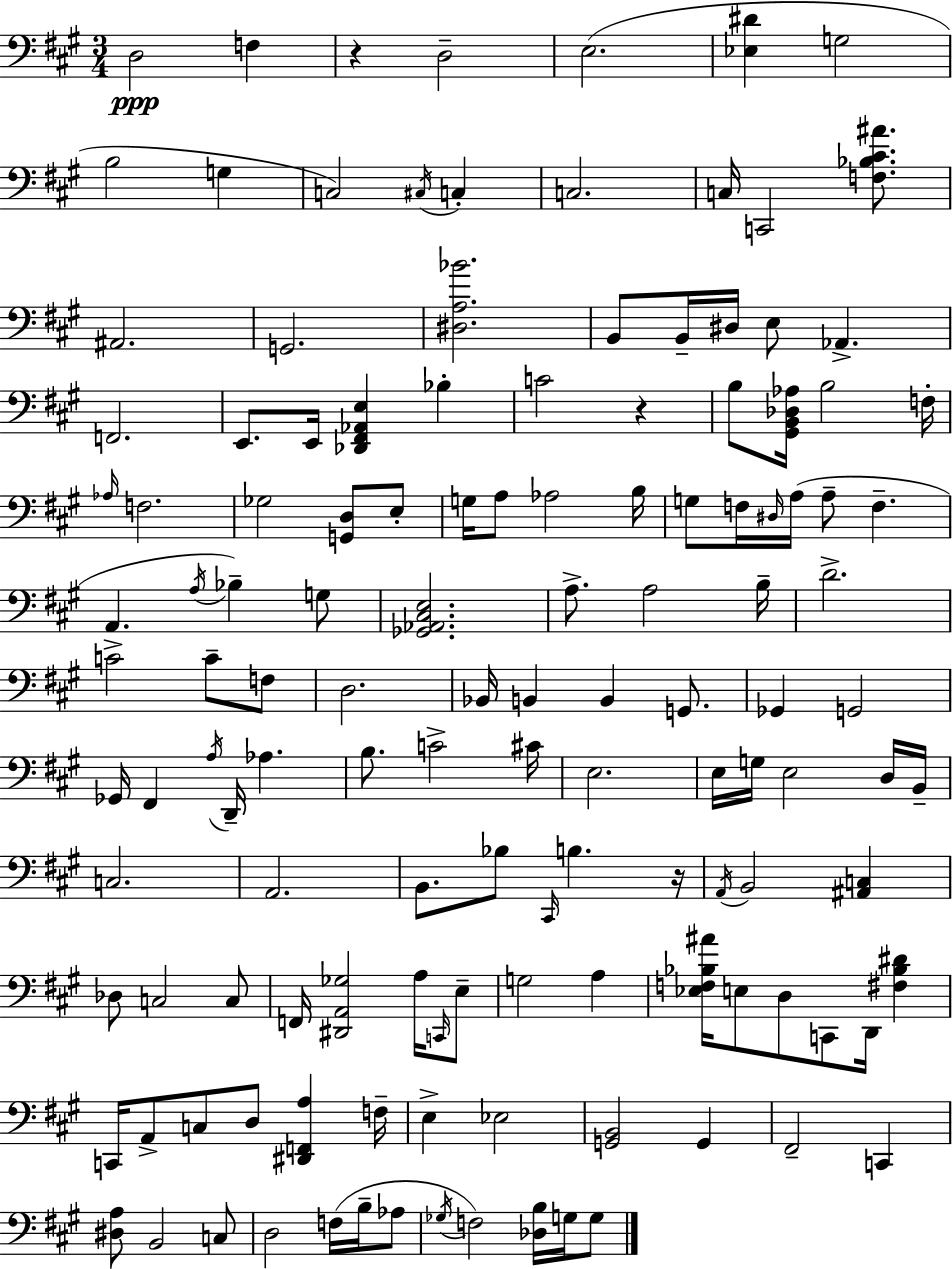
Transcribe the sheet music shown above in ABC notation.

X:1
T:
M:3/4
L:1/8
K:A clef=bass
!ppp!D,4 =F,2 | z2 !tenuto!D,4 | (E,6 | [_E,^D]2 =G,4 |
B,4 =G,2 | =C,4) {/^C,/2} .=C,2 | =C,6 | =C,/2 =C,,4 [=F,_B,^C^A]3/2 |
^A,,6 | =G,,6 | [^D,A,_B]6 | B,, !tenuto!B,,/2 ^D,/2 E, !accent!_A,,3 |
=F,,6 | E,,3/2 E,,/2 [_D,,F,,_A,,E,]2 ._B,2 | =C4 z2 | B, [G,,B,,_D,_A,]/2 B,4 .=F,/2 |
{_A,/2} =F,6 | _G,4 [=G,,D,] .E, | =G,/2 A, _A,4 B,/2 | =G, =F,/2 {^D,/2} (A,/2 !tenuto!A, !tenuto!=F,3 |
A,,3 {/A,/2} !tenuto!_B,2) =G, | [_G,,_A,,C,E,]6 | !accent!A,3/2 A,4 !tenuto!B,/2 | !accent!D6 |
!accent!=C4 !tenuto!=C =F, | D,6 | _B,,/2 =B,,2 =B,,2 =G,,3/2 | _G,,2 =G,,4 |
_G,,/2 F,,2 {/A,/2} !tenuto!D,,/2 _A,3 | B,3/2 !accent!=C4 ^C/2 | E,6 | E,/2 =G,/2 E,4 D,/2 !tenuto!B,,/2 |
=C,6 | A,,6 | B,,3/2 _B, {C,,/2} =B,3 z/2 | {/A,,/2} B,,4 [^A,,=C,]2 |
_D, =C,4 =C, | =F,,/2 [^D,,A,,_G,]4 A,/2 {=C,,/2} !tenuto!E, | =G,4 A,2 | [_E,=F,_B,^A]/2 =E, D, =C,, D,,/2 [^F,_B,^D]2 |
=C,,/2 !accent!A,, =C, D, [^D,,=F,,A,]2 !tenuto!=F,/2 | !accent!E,2 _E,4 | [=G,,B,,]4 =G,,2 | !tenuto!F,,4 =C,,2 |
[^D,A,] B,,4 =C, | D,4 (=F,/2 !tenuto!B,/2 _A, | {/_G,/2} =F,4) [_D,B,]/2 =G,/2 =G, |]